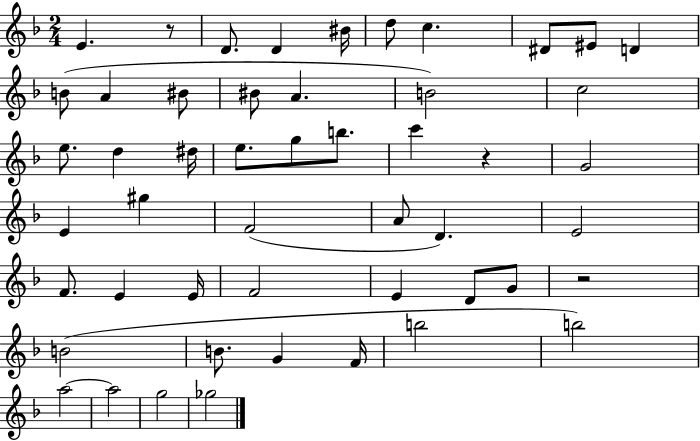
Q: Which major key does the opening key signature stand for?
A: F major